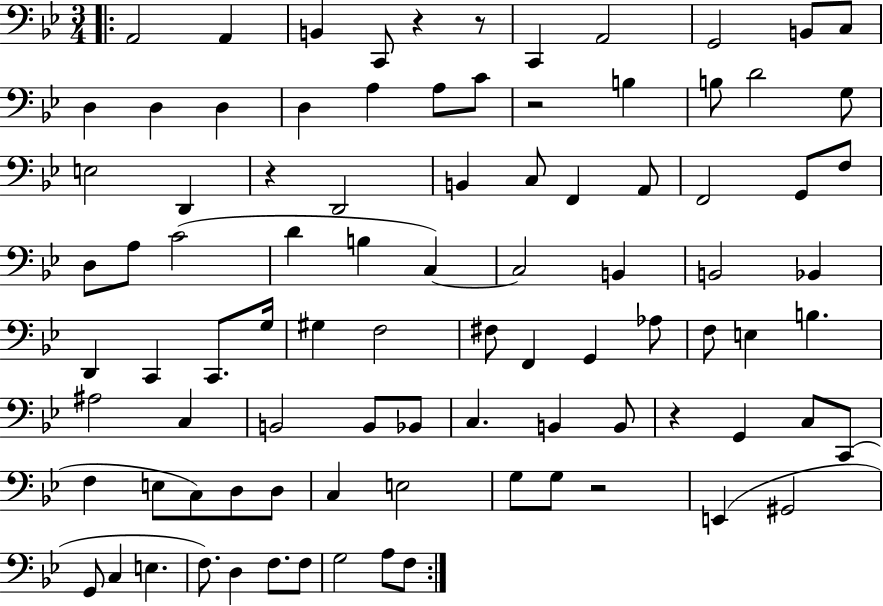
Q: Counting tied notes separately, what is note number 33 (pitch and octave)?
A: C4